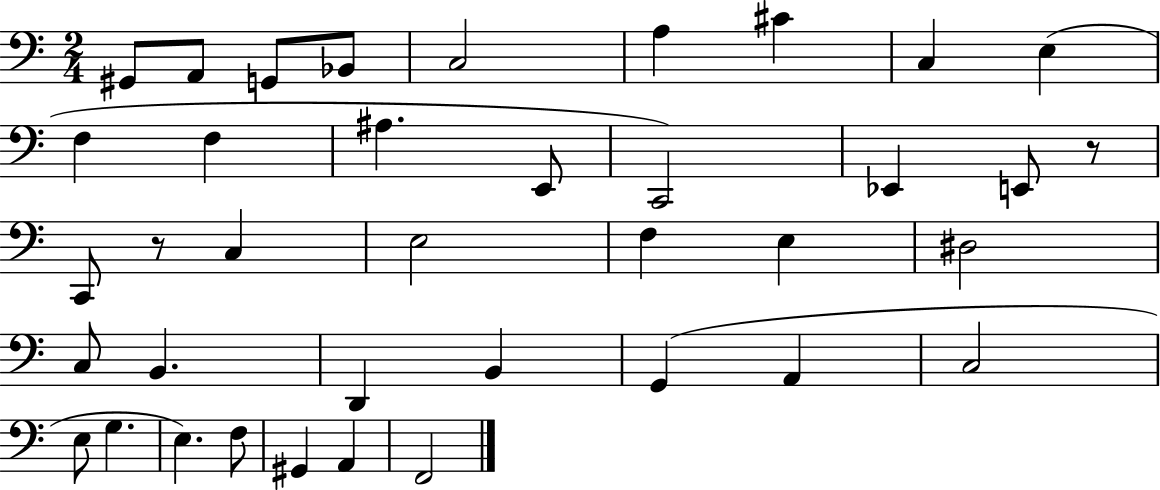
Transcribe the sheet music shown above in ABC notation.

X:1
T:
M:2/4
L:1/8
K:C clef=bass
^G,, A,, =G,, _B,, | C,4 | A,2 ^C2 | C,2 (E,2 |
F,2 F,2 | ^A,3 E,, | C,,4) | _E,,2 =E,, z |
C,, z C,2 | E,4 | F,2 E,2 | ^D,4 |
C, B,,3 | D,,2 B,,2 | (G,,2 A,,2 | C,4 |
E, G,3 | E,3) F, | ^G,,2 A,,2 | F,,4 |]